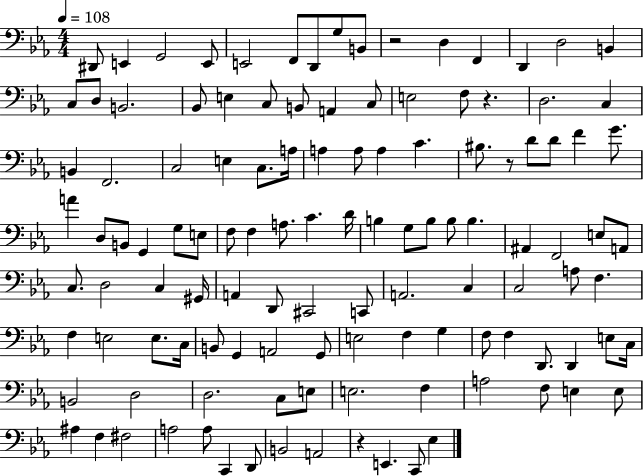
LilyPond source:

{
  \clef bass
  \numericTimeSignature
  \time 4/4
  \key ees \major
  \tempo 4 = 108
  dis,8 e,4 g,2 e,8 | e,2 f,8 d,8 g8 b,8 | r2 d4 f,4 | d,4 d2 b,4 | \break c8 d8 b,2. | bes,8 e4 c8 b,8 a,4 c8 | e2 f8 r4. | d2. c4 | \break b,4 f,2. | c2 e4 c8. a16 | a4 a8 a4 c'4. | bis8. r8 d'8 d'8 f'4 g'8. | \break a'4 d8 b,8 g,4 g8 e8 | f8 f4 a8. c'4. d'16 | b4 g8 b8 b8 b4. | ais,4 f,2 e8 a,8 | \break c8. d2 c4 gis,16 | a,4 d,8 cis,2 c,8 | a,2. c4 | c2 a8 f4. | \break f4 e2 e8. c16 | b,8 g,4 a,2 g,8 | e2 f4 g4 | f8 f4 d,8. d,4 e8 c16 | \break b,2 d2 | d2. c8 e8 | e2. f4 | a2 f8 e4 e8 | \break ais4 f4 fis2 | a2 a8 c,4 d,8 | b,2 a,2 | r4 e,4. c,8 ees4 | \break \bar "|."
}